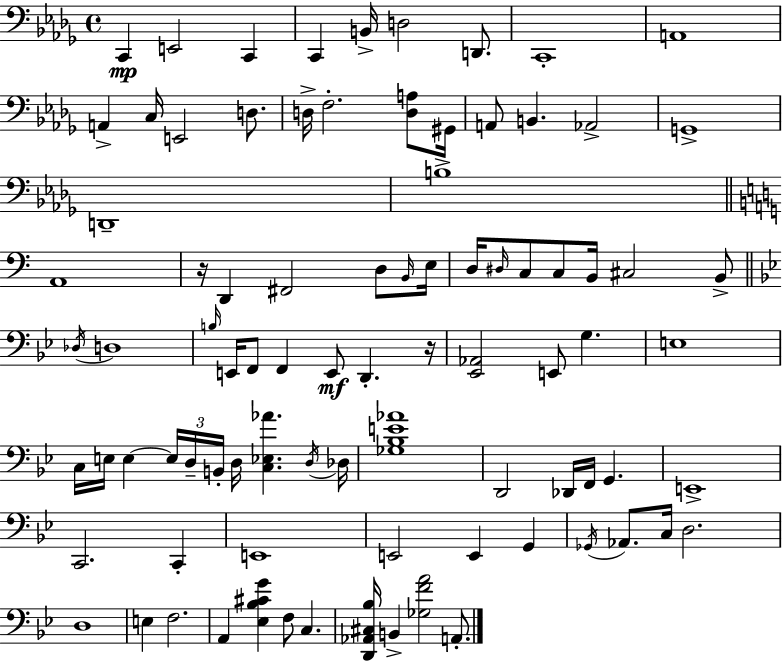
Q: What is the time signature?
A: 4/4